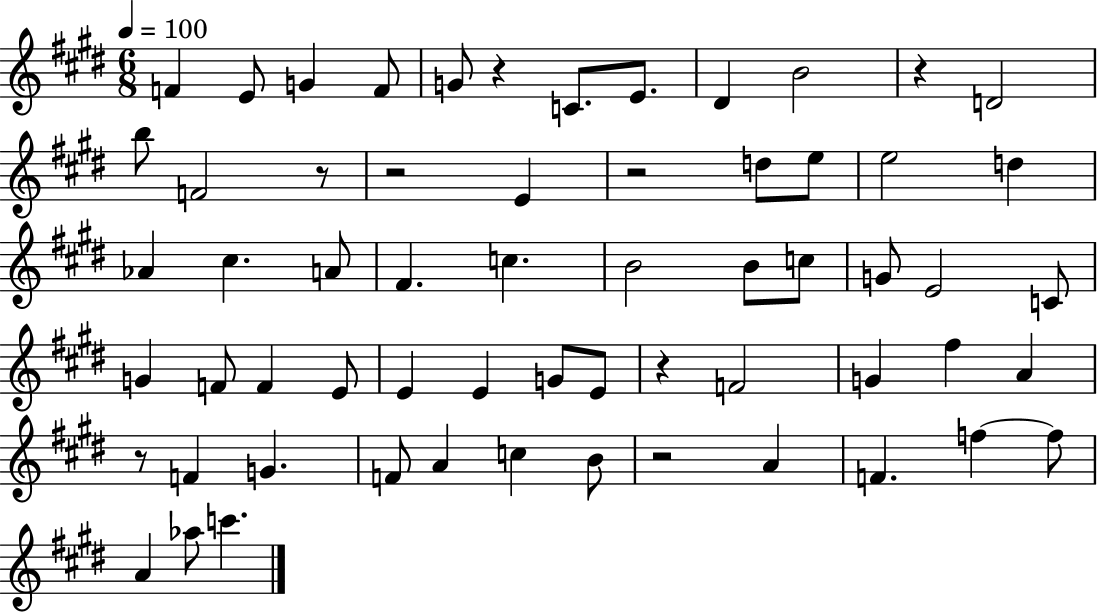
X:1
T:
M:6/8
L:1/8
Q:1/4=100
K:E
=F2 E =G2 =F | =G z2 =C3/2 E3/2 | D2 B4 | z2 =D4 |
b =F4 z | z4 E2 | z4 =d e | e4 =d2 |
_A2 c3 =A | F3 =c3 | B4 B =c | =G E4 =C |
=G2 =F =F2 E | E2 E2 =G E | z2 =F4 | =G2 f2 A2 |
z =F2 =G3 | =F A2 =c2 B | z4 A2 | =F3 =f2- =f |
A2 _a =c'3 |]